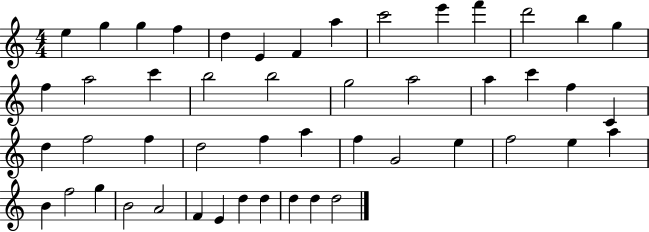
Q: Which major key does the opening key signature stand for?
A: C major